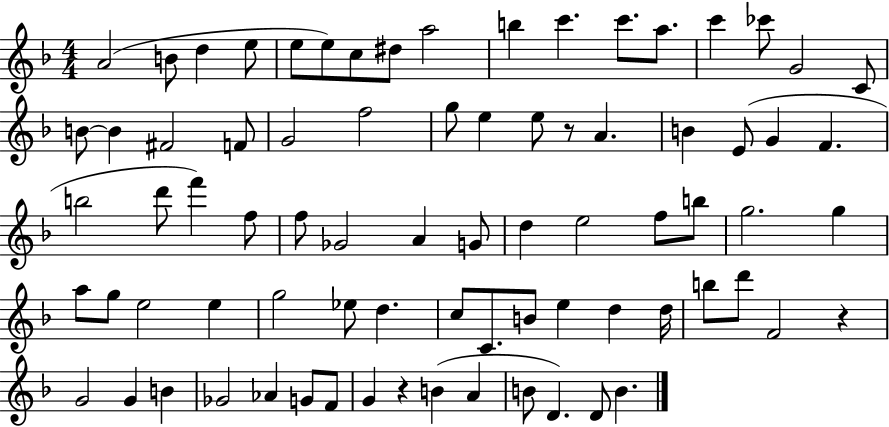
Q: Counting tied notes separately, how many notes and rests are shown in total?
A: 78